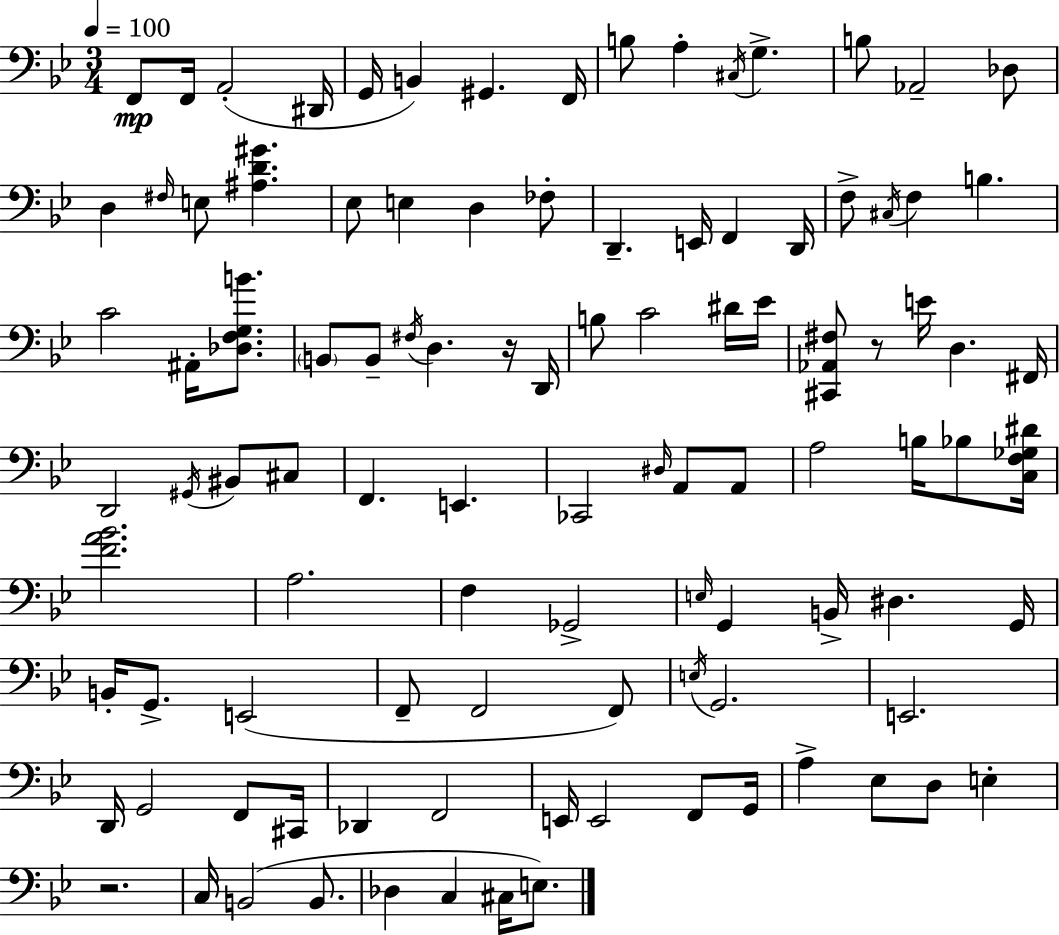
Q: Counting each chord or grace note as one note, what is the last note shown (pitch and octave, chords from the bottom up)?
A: E3